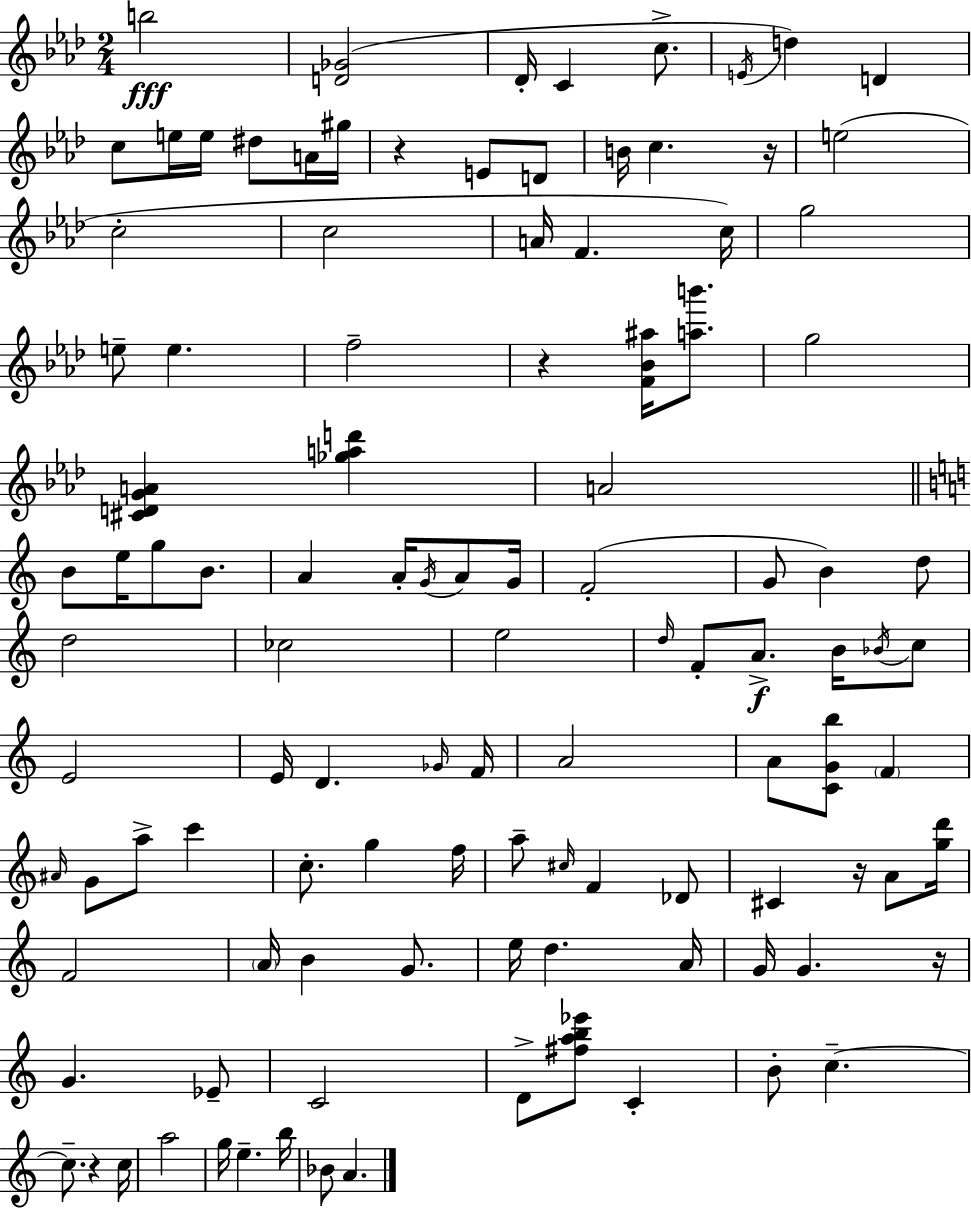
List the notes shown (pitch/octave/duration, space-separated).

B5/h [D4,Gb4]/h Db4/s C4/q C5/e. {E4/s} D5/q D4/q C5/e E5/s E5/s D#5/e A4/s G#5/s R/q E4/e D4/e B4/s C5/q. R/s E5/h C5/h C5/h A4/s F4/q. C5/s G5/h E5/e E5/q. F5/h R/q [F4,Bb4,A#5]/s [A5,B6]/e. G5/h [C#4,D4,G4,A4]/q [Gb5,A5,D6]/q A4/h B4/e E5/s G5/e B4/e. A4/q A4/s {G4/s} A4/e G4/s F4/h G4/e B4/q D5/e D5/h Cb5/h E5/h {D5/s} F4/e A4/e. B4/s {Bb4/s} C5/e E4/h E4/s D4/q. {Gb4/s} F4/s A4/h A4/e [C4,G4,B5]/e F4/q {A#4/s} G4/e A5/e C6/q C5/e. G5/q F5/s A5/e {C#5/s} F4/q Db4/e C#4/q R/s A4/e [G5,D6]/s F4/h A4/s B4/q G4/e. E5/s D5/q. A4/s G4/s G4/q. R/s G4/q. Eb4/e C4/h D4/e [F#5,A5,B5,Eb6]/e C4/q B4/e C5/q. C5/e. R/q C5/s A5/h G5/s E5/q. B5/s Bb4/e A4/q.